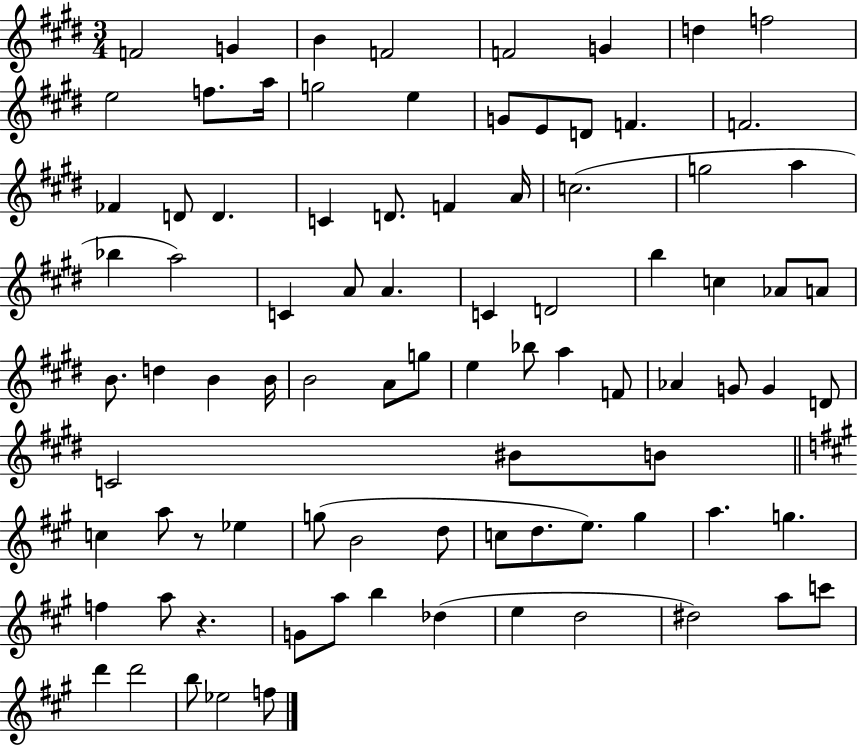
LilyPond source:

{
  \clef treble
  \numericTimeSignature
  \time 3/4
  \key e \major
  f'2 g'4 | b'4 f'2 | f'2 g'4 | d''4 f''2 | \break e''2 f''8. a''16 | g''2 e''4 | g'8 e'8 d'8 f'4. | f'2. | \break fes'4 d'8 d'4. | c'4 d'8. f'4 a'16 | c''2.( | g''2 a''4 | \break bes''4 a''2) | c'4 a'8 a'4. | c'4 d'2 | b''4 c''4 aes'8 a'8 | \break b'8. d''4 b'4 b'16 | b'2 a'8 g''8 | e''4 bes''8 a''4 f'8 | aes'4 g'8 g'4 d'8 | \break c'2 bis'8 b'8 | \bar "||" \break \key a \major c''4 a''8 r8 ees''4 | g''8( b'2 d''8 | c''8 d''8. e''8.) gis''4 | a''4. g''4. | \break f''4 a''8 r4. | g'8 a''8 b''4 des''4( | e''4 d''2 | dis''2) a''8 c'''8 | \break d'''4 d'''2 | b''8 ees''2 f''8 | \bar "|."
}